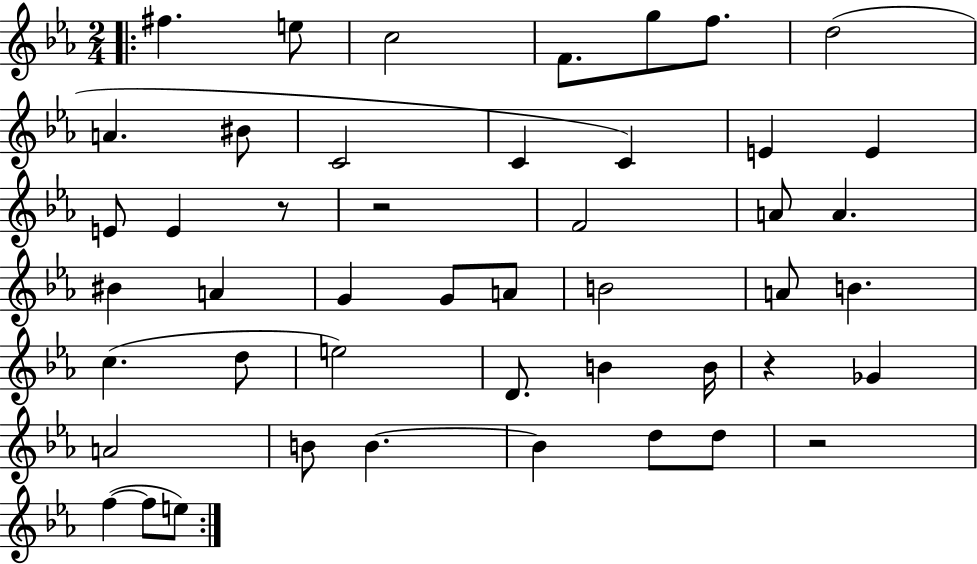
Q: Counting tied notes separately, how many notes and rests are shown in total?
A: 47